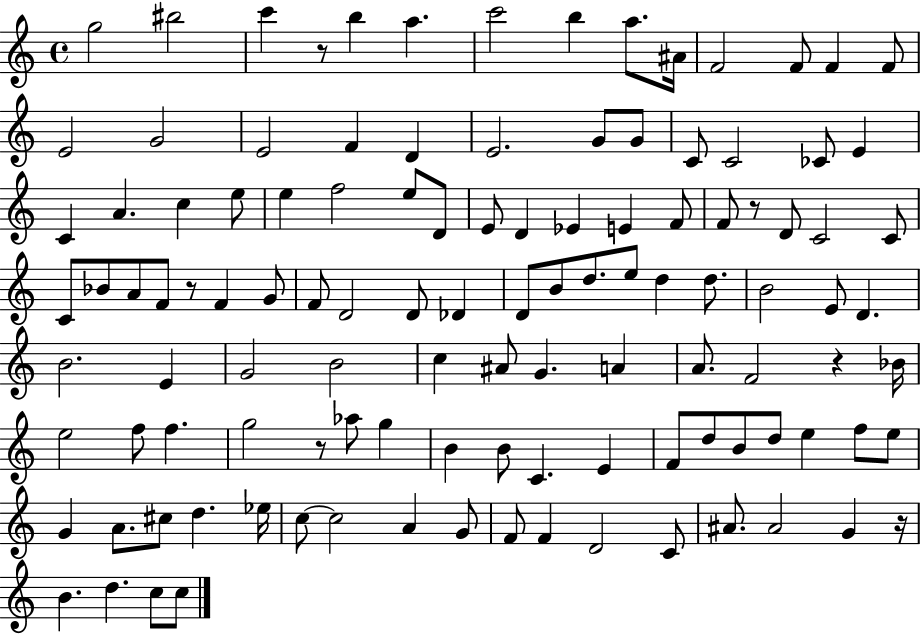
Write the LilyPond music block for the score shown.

{
  \clef treble
  \time 4/4
  \defaultTimeSignature
  \key c \major
  g''2 bis''2 | c'''4 r8 b''4 a''4. | c'''2 b''4 a''8. ais'16 | f'2 f'8 f'4 f'8 | \break e'2 g'2 | e'2 f'4 d'4 | e'2. g'8 g'8 | c'8 c'2 ces'8 e'4 | \break c'4 a'4. c''4 e''8 | e''4 f''2 e''8 d'8 | e'8 d'4 ees'4 e'4 f'8 | f'8 r8 d'8 c'2 c'8 | \break c'8 bes'8 a'8 f'8 r8 f'4 g'8 | f'8 d'2 d'8 des'4 | d'8 b'8 d''8. e''8 d''4 d''8. | b'2 e'8 d'4. | \break b'2. e'4 | g'2 b'2 | c''4 ais'8 g'4. a'4 | a'8. f'2 r4 bes'16 | \break e''2 f''8 f''4. | g''2 r8 aes''8 g''4 | b'4 b'8 c'4. e'4 | f'8 d''8 b'8 d''8 e''4 f''8 e''8 | \break g'4 a'8. cis''8 d''4. ees''16 | c''8~ c''2 a'4 g'8 | f'8 f'4 d'2 c'8 | ais'8. ais'2 g'4 r16 | \break b'4. d''4. c''8 c''8 | \bar "|."
}